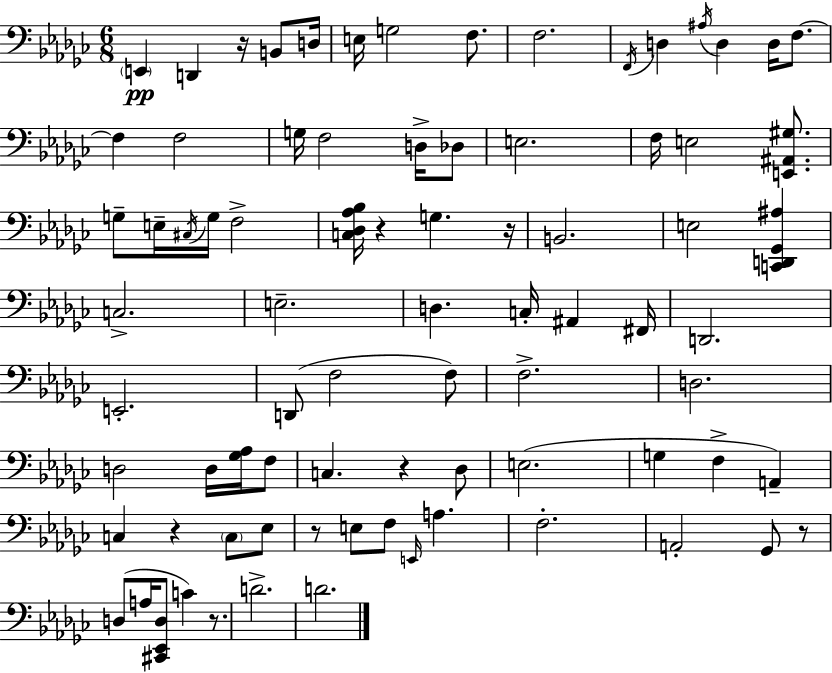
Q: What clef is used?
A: bass